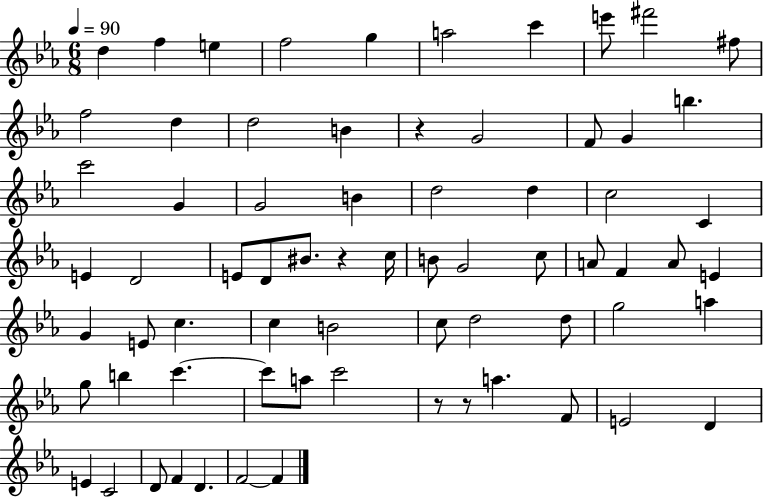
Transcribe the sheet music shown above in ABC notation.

X:1
T:
M:6/8
L:1/8
Q:1/4=90
K:Eb
d2 f2 =e2 | f4 g2 | =a4 c'2 | =e' ^f'4 ^f |
f4 d2 | d4 =B2 | z2 G4 | F G2 =b3 |
c'4 G2 | G4 =B2 | d4 d2 | c4 C2 |
=E2 D4 | =E D ^B3/2 z2 c/2 | =B G4 c | =A F2 =A =E2 |
G2 =E c3 | c2 =B4 | c d4 d | g4 =a2 |
g =b2 c'3- | c' =a c'4 | z z =a3 F | =E4 D2 |
=E2 C4 | D F2 D3 | F4- F2 |]